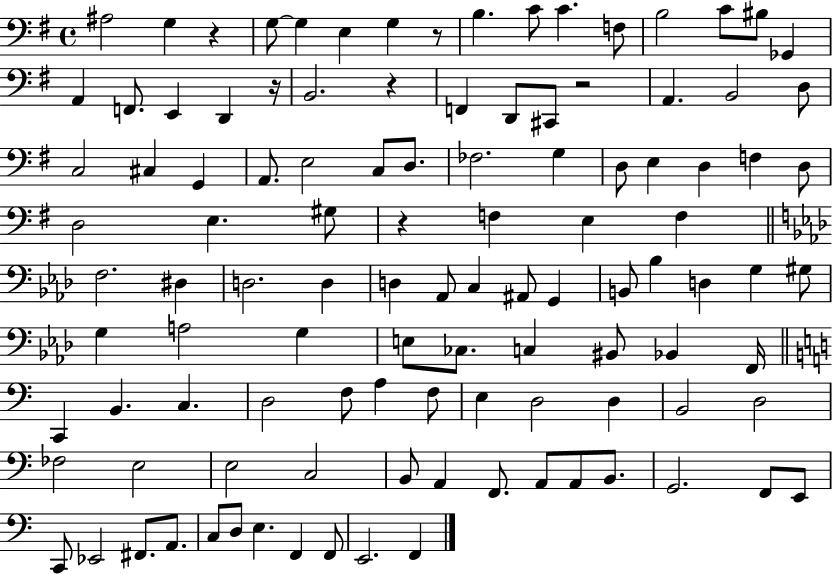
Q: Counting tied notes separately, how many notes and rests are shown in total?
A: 110